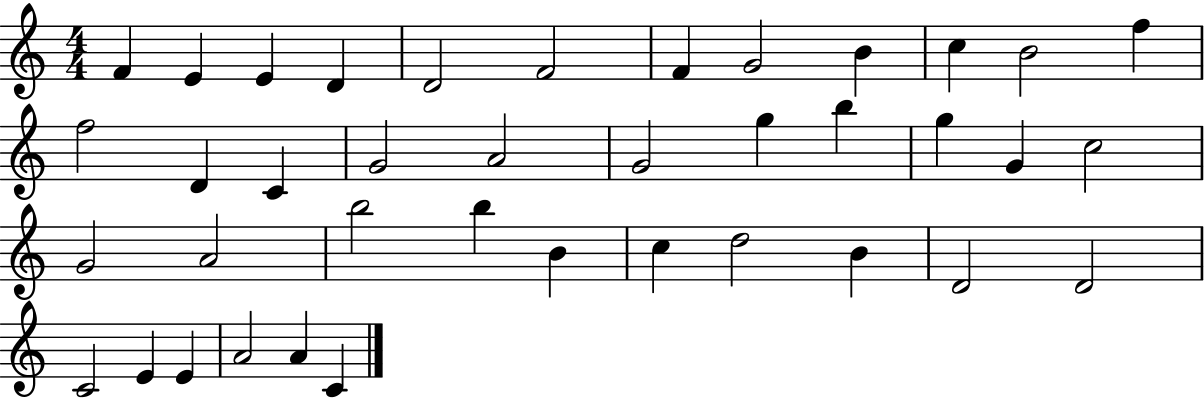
F4/q E4/q E4/q D4/q D4/h F4/h F4/q G4/h B4/q C5/q B4/h F5/q F5/h D4/q C4/q G4/h A4/h G4/h G5/q B5/q G5/q G4/q C5/h G4/h A4/h B5/h B5/q B4/q C5/q D5/h B4/q D4/h D4/h C4/h E4/q E4/q A4/h A4/q C4/q